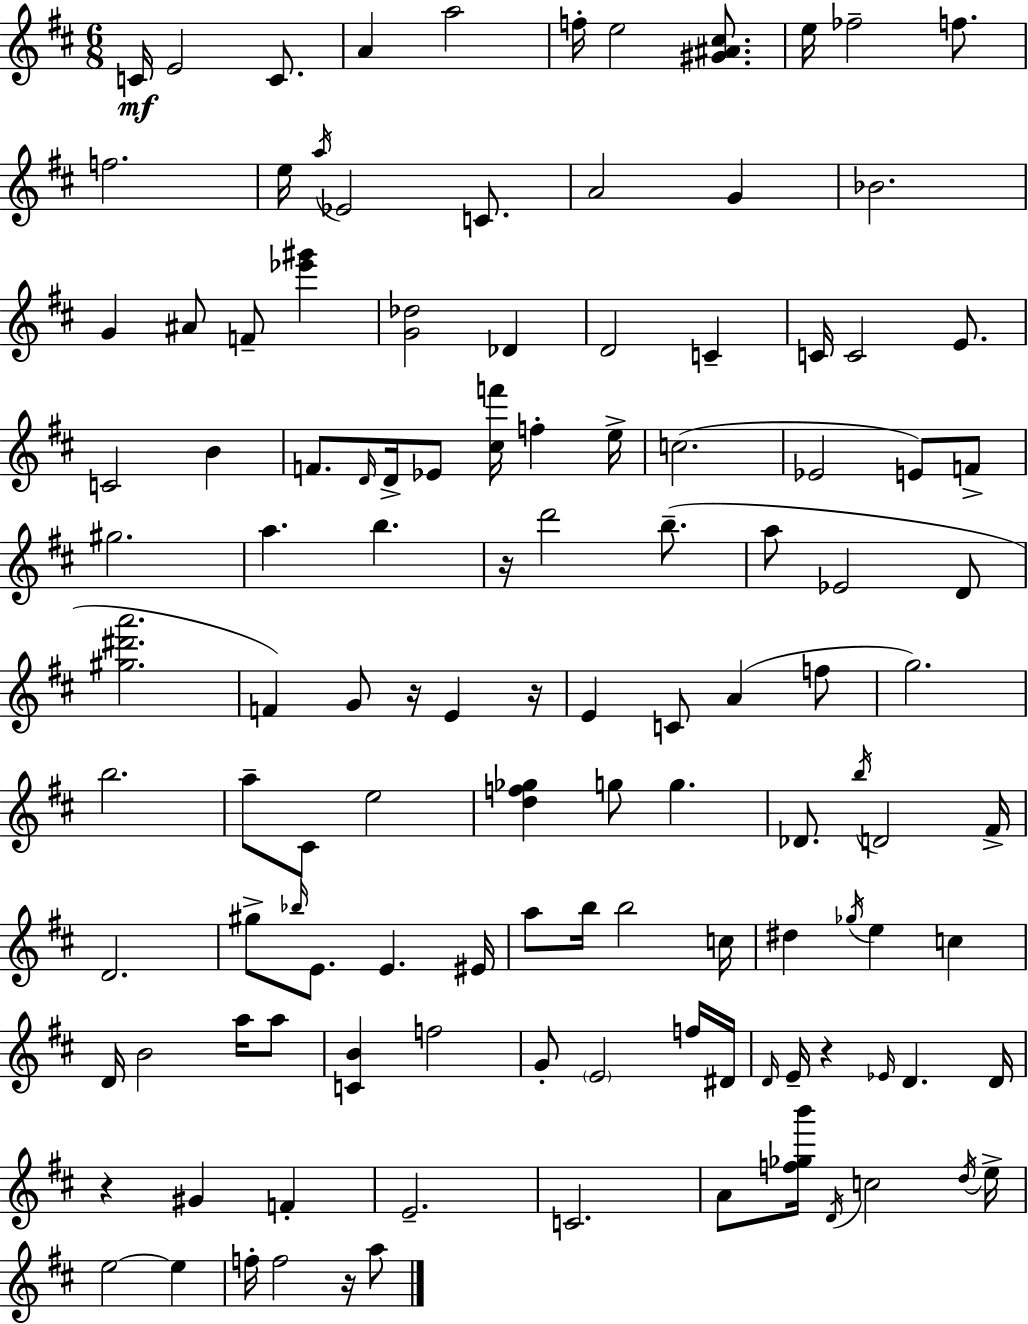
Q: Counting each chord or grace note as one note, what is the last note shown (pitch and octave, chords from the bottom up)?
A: A5